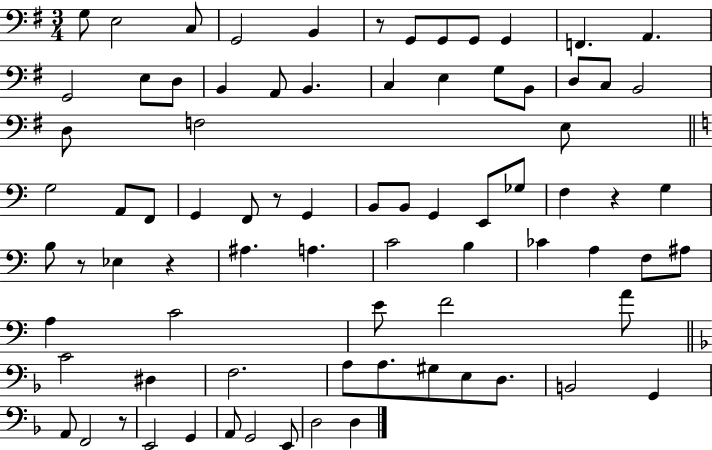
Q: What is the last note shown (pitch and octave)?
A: D3